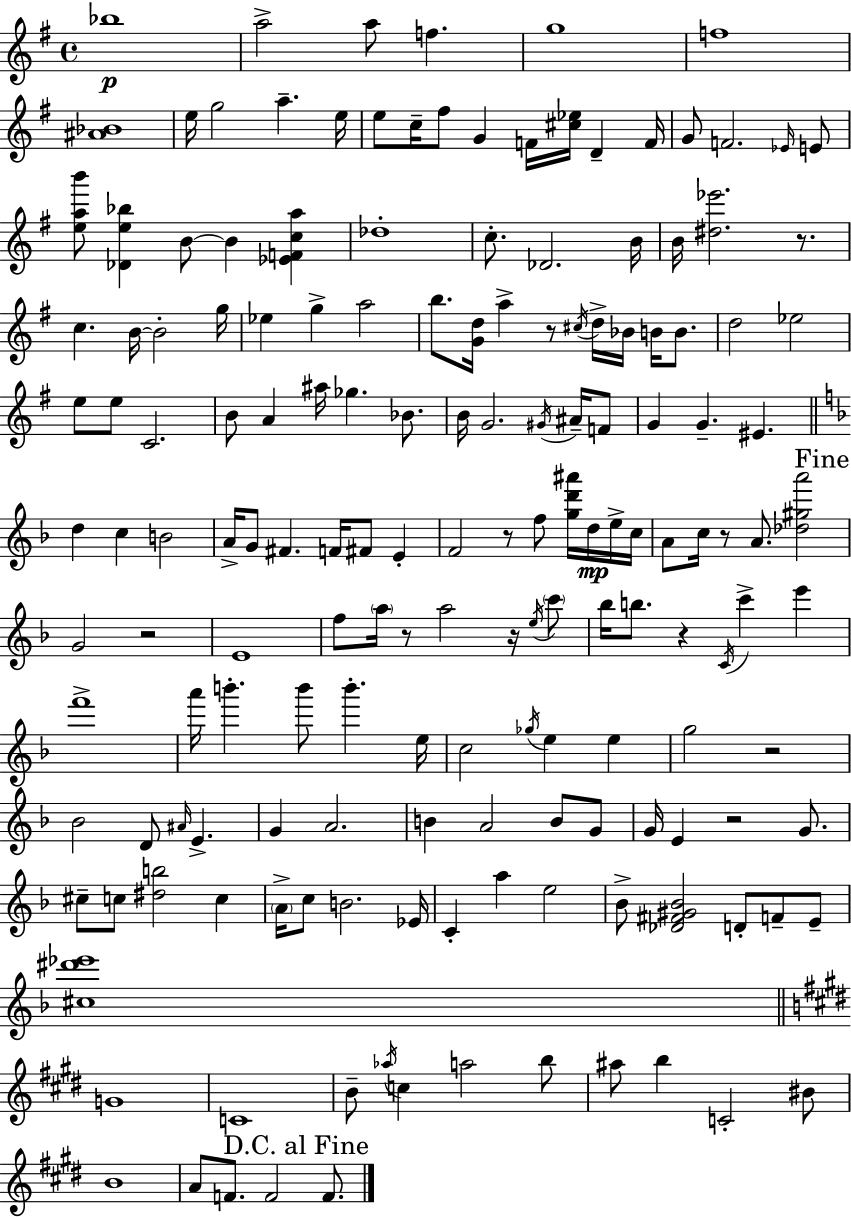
X:1
T:
M:C
L:1/8
K:G
!p!_b8 | !accent!a4 a =f3 | g8 | =f8 |
[^A_B]8 | e/2 g4 !tenuto!a3 e/2 | e !tenuto!c/2 f G2 =F/2 [^c_e]/2 !tenuto!D2 =F/2 | G =F6 {_E/2} =E |
[eab'] [_De_b]2 =B- =B2 [_E=Fca]2 | ._d8 | .c3/2 _D6 B/2 | B/2 [^d_e']6 z3/2 |
c3 B/2- .B4 g/2 | _e2 !accent!g2 a4 | b3/2 [Gd]/2 !accent!a2 z {/^c/2} !accent!d/2 _B/2 =B/2 =B3/2 | d4 _e4 |
e e C6 | B A2 ^a/2 _g3 _B3/2 | B/2 G6 {/^G/2} !tenuto!^A/2 =F | G2 !tenuto!G3 ^E3 ||
K:Dm
d2 c2 =B4 | !accent!A/2 G ^F3 =F/2 ^F .E2 | F4 z f [gd'^a']/2 !mp!d/2 !accent!e/2 c/2 | A c/2 z A3/2 [_d^ga']4 "^Fine"|
G4 z4 | E8 | f a/2 z a4 z/2 {/e/2} c' | b/2 =b3/2 z2 {/C/2} !accent!c'2 e'2 |
!accent!f'8 | a'/2 .=b'3 =b' .=b'3 e/2 | c4 {/_g/2} e2 e2 | g4 z4 |
B4 D {^A/2} !accent!E3 | G2 A6 | =B2 A4 =B G | G/2 E2 z4 G3/2 |
!tenuto!^c =c [^d=b]4 =c2 | !accent!A/2 c =B6 _E/2 | .C2 a2 e4 | !accent!B [_D^F^GB]4 .=D !tenuto!=F !tenuto!E |
[^c^d'_e']8 ||
K:E
=G8 | =C8 | !tenuto!B {/_a/2} =c2 =a4 b | ^a b2 .=C4 ^B |
B8 | A =F3/2 =F4 =F3/2 "^D.C. al Fine"|]